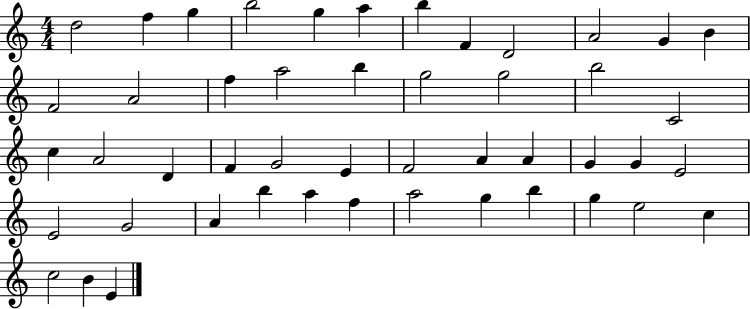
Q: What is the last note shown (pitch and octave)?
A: E4